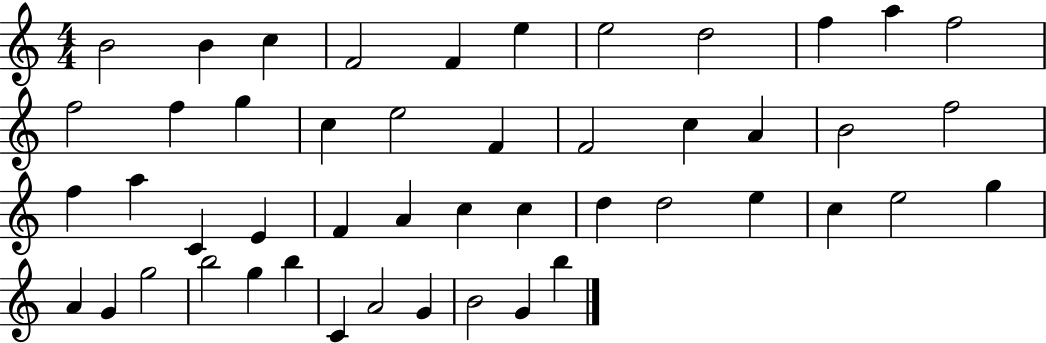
{
  \clef treble
  \numericTimeSignature
  \time 4/4
  \key c \major
  b'2 b'4 c''4 | f'2 f'4 e''4 | e''2 d''2 | f''4 a''4 f''2 | \break f''2 f''4 g''4 | c''4 e''2 f'4 | f'2 c''4 a'4 | b'2 f''2 | \break f''4 a''4 c'4 e'4 | f'4 a'4 c''4 c''4 | d''4 d''2 e''4 | c''4 e''2 g''4 | \break a'4 g'4 g''2 | b''2 g''4 b''4 | c'4 a'2 g'4 | b'2 g'4 b''4 | \break \bar "|."
}